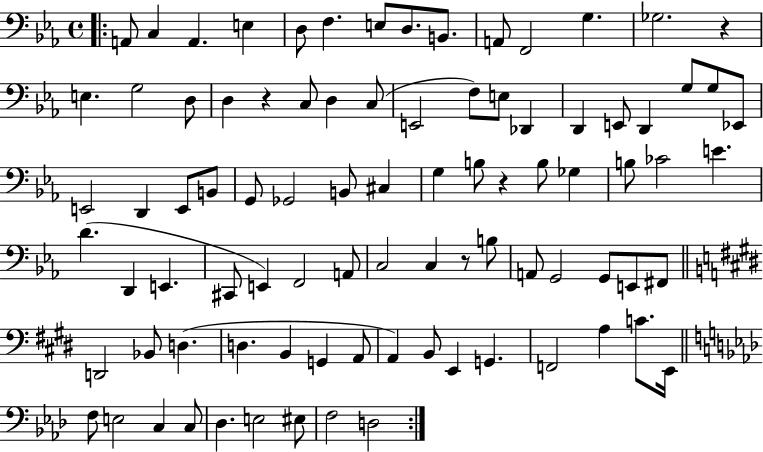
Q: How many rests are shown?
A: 4